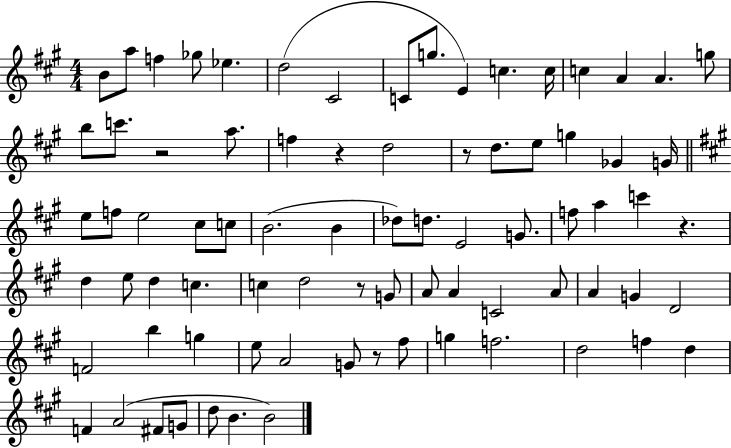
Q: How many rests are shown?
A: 6